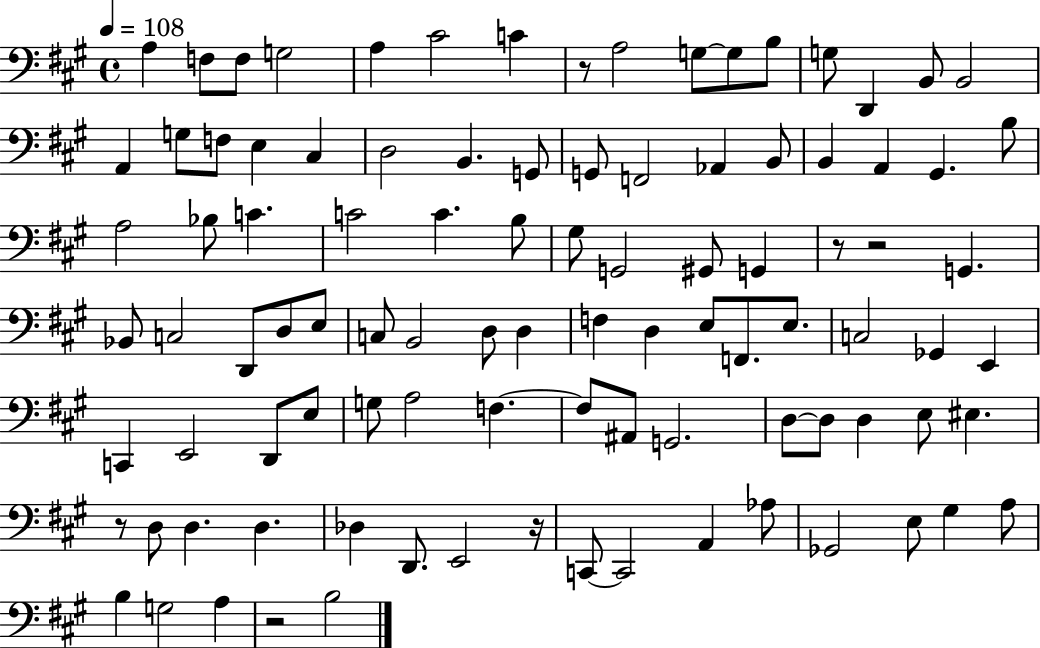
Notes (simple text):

A3/q F3/e F3/e G3/h A3/q C#4/h C4/q R/e A3/h G3/e G3/e B3/e G3/e D2/q B2/e B2/h A2/q G3/e F3/e E3/q C#3/q D3/h B2/q. G2/e G2/e F2/h Ab2/q B2/e B2/q A2/q G#2/q. B3/e A3/h Bb3/e C4/q. C4/h C4/q. B3/e G#3/e G2/h G#2/e G2/q R/e R/h G2/q. Bb2/e C3/h D2/e D3/e E3/e C3/e B2/h D3/e D3/q F3/q D3/q E3/e F2/e. E3/e. C3/h Gb2/q E2/q C2/q E2/h D2/e E3/e G3/e A3/h F3/q. F3/e A#2/e G2/h. D3/e D3/e D3/q E3/e E#3/q. R/e D3/e D3/q. D3/q. Db3/q D2/e. E2/h R/s C2/e C2/h A2/q Ab3/e Gb2/h E3/e G#3/q A3/e B3/q G3/h A3/q R/h B3/h